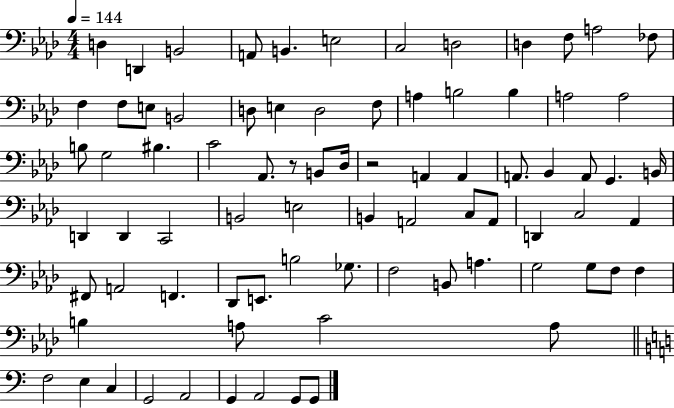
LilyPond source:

{
  \clef bass
  \numericTimeSignature
  \time 4/4
  \key aes \major
  \tempo 4 = 144
  d4 d,4 b,2 | a,8 b,4. e2 | c2 d2 | d4 f8 a2 fes8 | \break f4 f8 e8 b,2 | d8 e4 d2 f8 | a4 b2 b4 | a2 a2 | \break b8 g2 bis4. | c'2 aes,8. r8 b,8 des16 | r2 a,4 a,4 | a,8. bes,4 a,8 g,4. b,16 | \break d,4 d,4 c,2 | b,2 e2 | b,4 a,2 c8 a,8 | d,4 c2 aes,4 | \break fis,8 a,2 f,4. | des,8 e,8. b2 ges8. | f2 b,8 a4. | g2 g8 f8 f4 | \break b4 a8 c'2 a8 | \bar "||" \break \key c \major f2 e4 c4 | g,2 a,2 | g,4 a,2 g,8 g,8 | \bar "|."
}